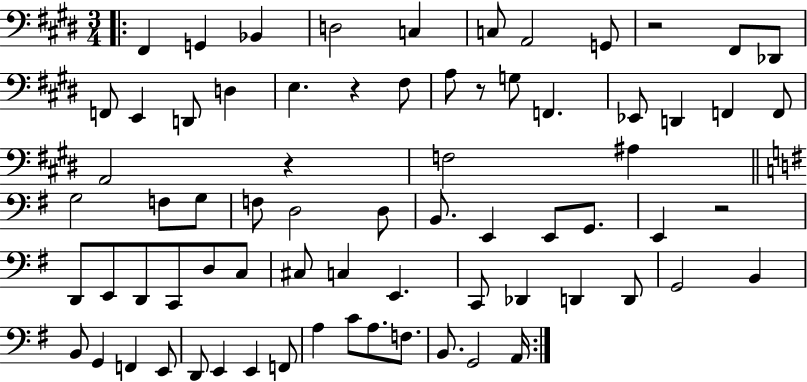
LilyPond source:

{
  \clef bass
  \numericTimeSignature
  \time 3/4
  \key e \major
  \repeat volta 2 { \bar ".|:" fis,4 g,4 bes,4 | d2 c4 | c8 a,2 g,8 | r2 fis,8 des,8 | \break f,8 e,4 d,8 d4 | e4. r4 fis8 | a8 r8 g8 f,4. | ees,8 d,4 f,4 f,8 | \break a,2 r4 | f2 ais4 | \bar "||" \break \key e \minor g2 f8 g8 | f8 d2 d8 | b,8. e,4 e,8 g,8. | e,4 r2 | \break d,8 e,8 d,8 c,8 d8 c8 | cis8 c4 e,4. | c,8 des,4 d,4 d,8 | g,2 b,4 | \break b,8 g,4 f,4 e,8 | d,8 e,4 e,4 f,8 | a4 c'8 a8. f8. | b,8. g,2 a,16 | \break }
}